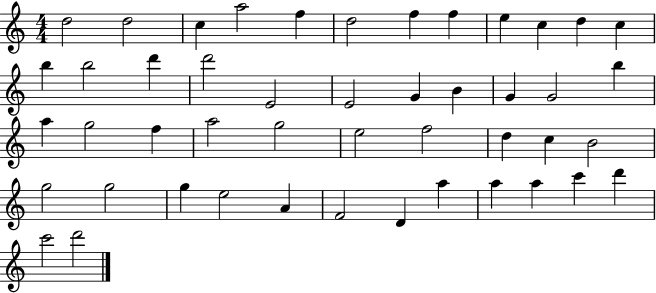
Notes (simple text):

D5/h D5/h C5/q A5/h F5/q D5/h F5/q F5/q E5/q C5/q D5/q C5/q B5/q B5/h D6/q D6/h E4/h E4/h G4/q B4/q G4/q G4/h B5/q A5/q G5/h F5/q A5/h G5/h E5/h F5/h D5/q C5/q B4/h G5/h G5/h G5/q E5/h A4/q F4/h D4/q A5/q A5/q A5/q C6/q D6/q C6/h D6/h